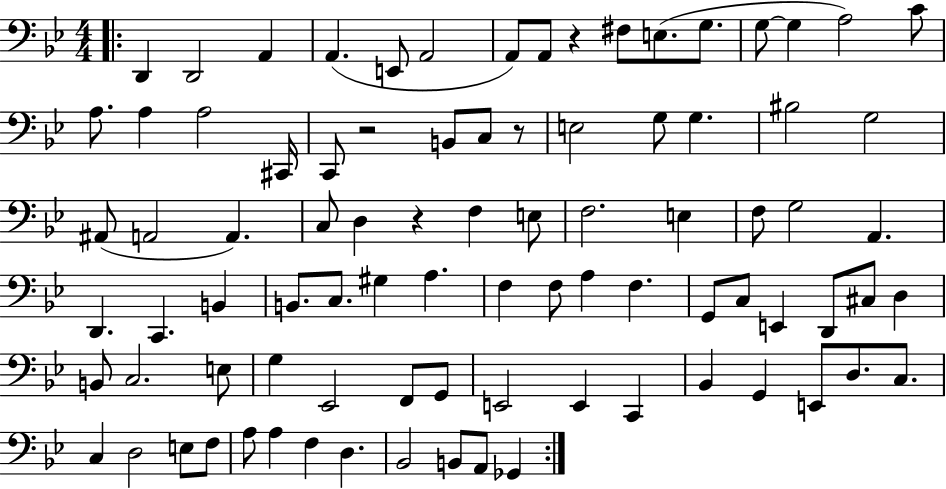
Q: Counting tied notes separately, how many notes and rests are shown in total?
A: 87